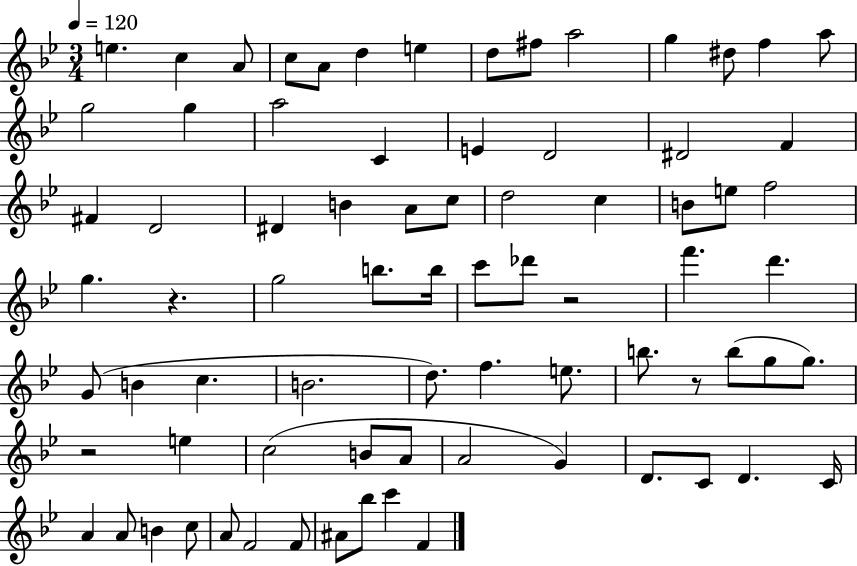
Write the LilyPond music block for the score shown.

{
  \clef treble
  \numericTimeSignature
  \time 3/4
  \key bes \major
  \tempo 4 = 120
  e''4. c''4 a'8 | c''8 a'8 d''4 e''4 | d''8 fis''8 a''2 | g''4 dis''8 f''4 a''8 | \break g''2 g''4 | a''2 c'4 | e'4 d'2 | dis'2 f'4 | \break fis'4 d'2 | dis'4 b'4 a'8 c''8 | d''2 c''4 | b'8 e''8 f''2 | \break g''4. r4. | g''2 b''8. b''16 | c'''8 des'''8 r2 | f'''4. d'''4. | \break g'8( b'4 c''4. | b'2. | d''8.) f''4. e''8. | b''8. r8 b''8( g''8 g''8.) | \break r2 e''4 | c''2( b'8 a'8 | a'2 g'4) | d'8. c'8 d'4. c'16 | \break a'4 a'8 b'4 c''8 | a'8 f'2 f'8 | ais'8 bes''8 c'''4 f'4 | \bar "|."
}